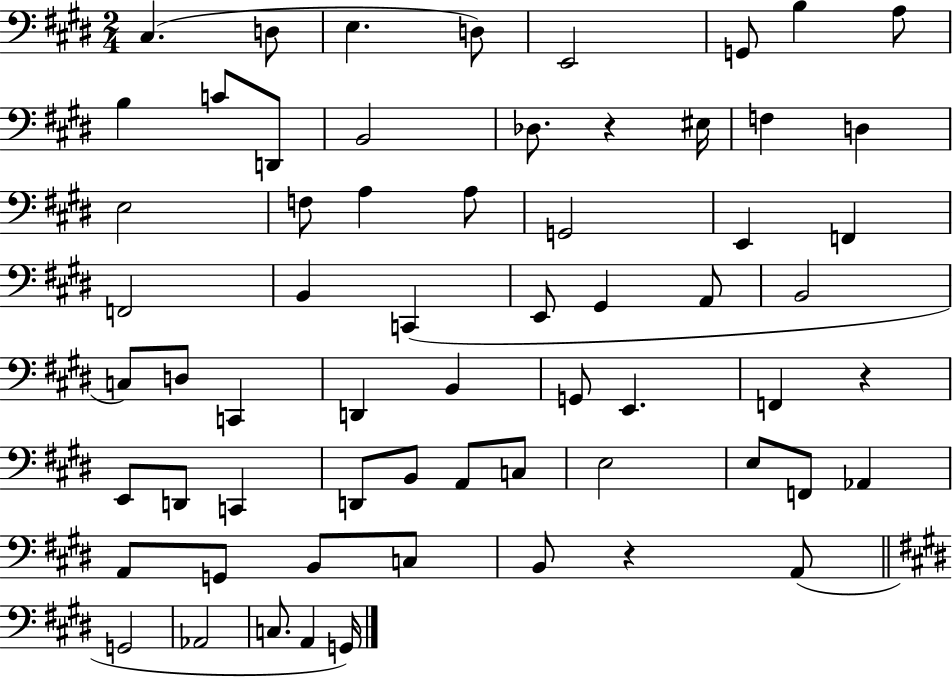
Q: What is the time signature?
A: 2/4